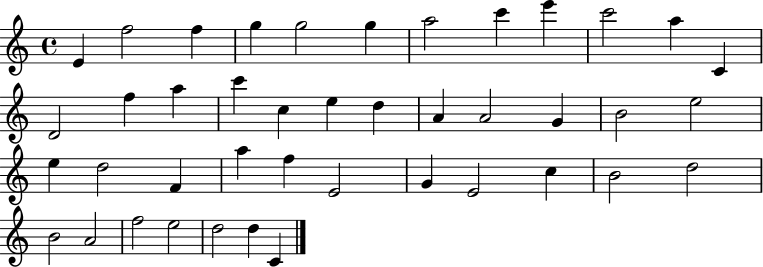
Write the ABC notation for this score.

X:1
T:
M:C
L:1/8
K:C
E2 f4 f2 | g2 g4 g2 | a4 c'2 e'2 | c'4 a2 C2 |
D4 f2 a2 | c'2 c2 e2 d2 | A2 A4 G2 | B4 e4 |
e2 d4 F2 | a2 f2 E4 | G2 E4 c2 | B4 d4 |
B4 A4 | f4 e4 | d4 d2 C2 |]